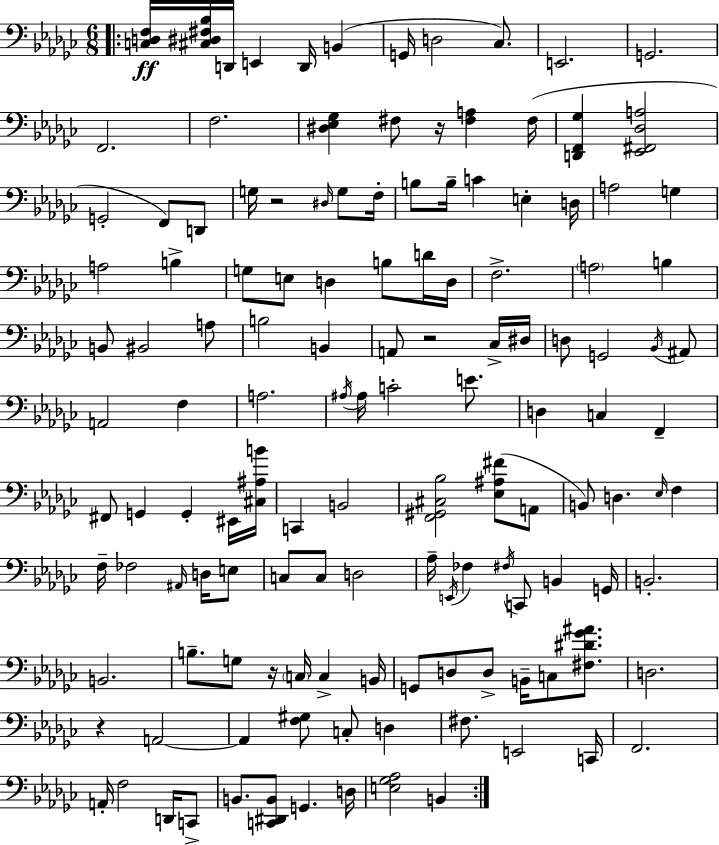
{
  \clef bass
  \numericTimeSignature
  \time 6/8
  \key ees \minor
  \repeat volta 2 { \bar ".|:" <c d f>16\ff <cis dis fis bes>16 d,16 e,4 d,16 b,4( | g,16 d2 ces8.) | e,2. | g,2. | \break f,2. | f2. | <dis ees ges>4 fis8 r16 <fis a>4 fis16( | <d, f, ges>4 <ees, fis, des a>2 | \break g,2-. f,8) d,8 | g16 r2 \grace { dis16 } g8 f16-. | b8 b16-- c'4 e4-. d16 | a2 g4 | \break a2 b4-> | g8 e8 d4 b8 d'16 d16 | f2.-> | \parenthesize a2 b4 | \break b,8 bis,2 a8 | b2 b,4 | a,8 r2 ces16-> dis16 | d8 g,2 \acciaccatura { bes,16 } ais,8 | \break a,2 f4 | a2. | \acciaccatura { ais16 } ais16 c'2-. e'8. | d4 c4 f,4-- | \break fis,8 g,4 g,4-. eis,16 <cis ais b'>16 | c,4 b,2 | <f, gis, cis bes>2 <ees ais fis'>8( a,8 | b,8) d4. \grace { ees16 } f4 | \break f16-- fes2 \grace { ais,16 } d16 e8 | c8 c8 d2 | aes16-- \acciaccatura { e,16 } fes4 \acciaccatura { fis16 } c,8 b,4 g,16 | b,2.-. | \break b,2. | b8.-- g8 r16 \parenthesize c16 c4-> b,16 | g,8 d8 d8-> b,16-- c8 <fis dis' ges' ais'>8. | d2. | \break r4 a,2~ | a,4 <f gis>8 c8-. d4 | fis8. e,2 c,16 | f,2. | \break a,16-. f2 d,16 c,8-> | b,8. <c, dis, b,>8 g,4. d16 | <e ges aes>2 b,4 | }
}